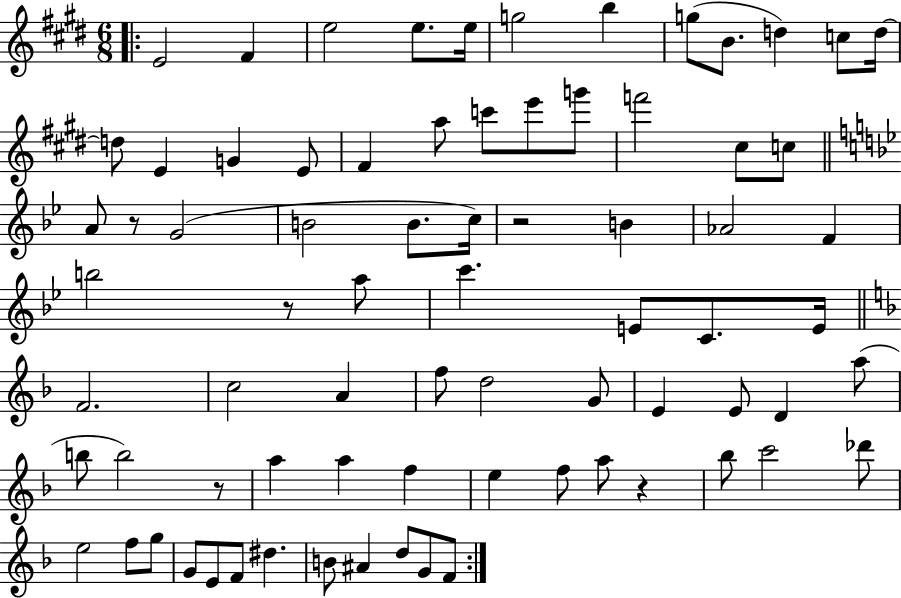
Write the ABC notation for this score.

X:1
T:
M:6/8
L:1/8
K:E
|: E4 F2 | e4 e3/2 e/2 | =g4 b2 | (=g B3/2 =d2) =c =d/2- |
=d E2 =G2 E | F2 a =c' e' =g' | =f'4 c =c ||
K:Bb
A z (G4 | =B4 =B3/2 c/2) | z4 =B2 | _A4 F2 |
=b4 z a | c'3 =E C3/2 =E/2 ||
K:F
F6 | c4 A2 | f d4 G | E2 E D2 (a |
=b =b4) z | a2 a2 f2 | e2 f a z2 | b c'4 _d' |
e4 f g | G E F ^d3 | =B ^A2 d G F :|